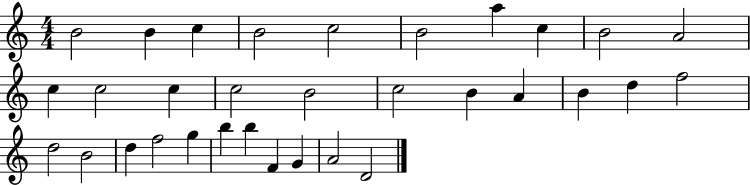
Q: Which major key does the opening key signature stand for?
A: C major